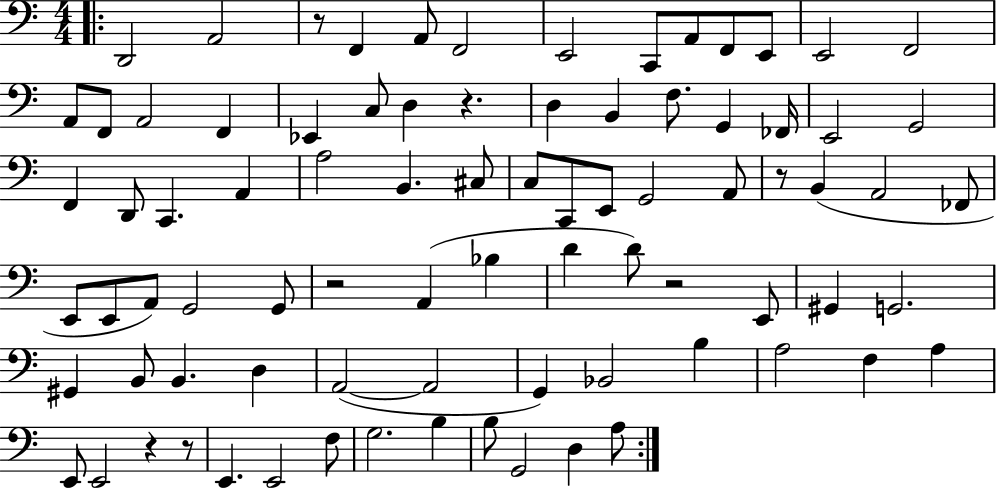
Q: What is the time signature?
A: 4/4